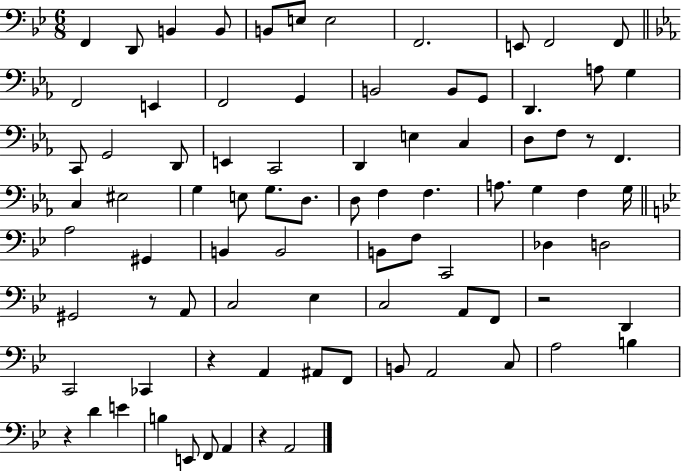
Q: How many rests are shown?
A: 6